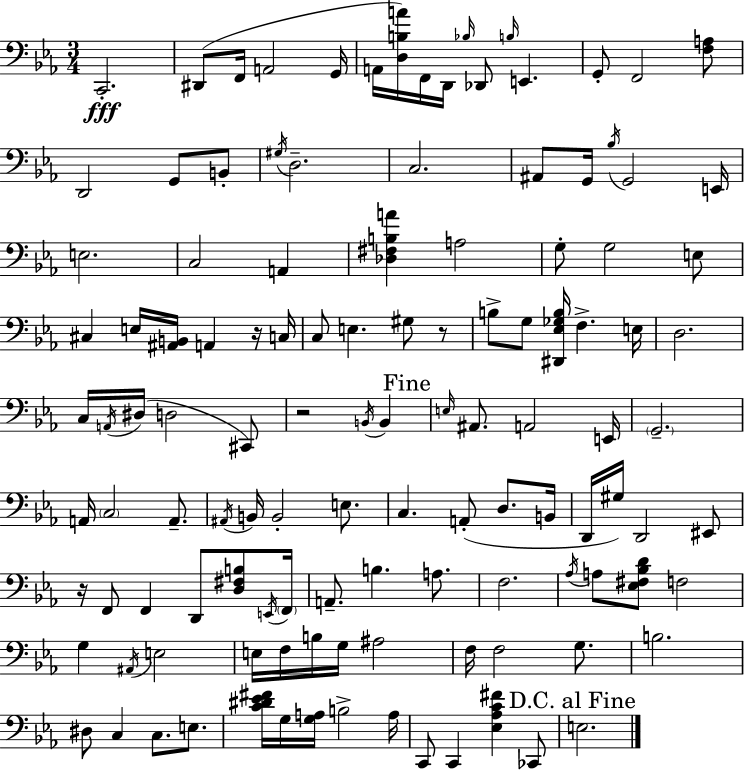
{
  \clef bass
  \numericTimeSignature
  \time 3/4
  \key c \minor
  c,2.-.\fff | dis,8( f,16 a,2 g,16 | a,16 <d b a'>16) f,16 d,16 \grace { bes16 } des,8 \grace { b16 } e,4. | g,8-. f,2 <f a>8 | \break d,2 g,8 b,8-. | \acciaccatura { gis16 } d2.-- | c2. | ais,8 g,16 \acciaccatura { bes16 } g,2 e,16 | \break e2. | c2 a,4 | <des fis b a'>4 a2 | g8-. g2 e8 | \break cis4 e16 <ais, b,>16 a,4 r16 c16 | c8 e4. gis8 r8 | b8-> g8 <dis, ees ges b>16 f4.-> e16 | d2. | \break c16 \acciaccatura { a,16 } dis16( d2 cis,8) | r2 \acciaccatura { b,16 } b,4 | \once \override Score.RehearsalMark.break-visibility = #begin-of-line-invisible \once \override Score.RehearsalMark.self-alignment-X = #RIGHT \mark "Fine" \grace { e16 } ais,8. a,2 e,16 | \parenthesize g,2.-- | \break a,16 \parenthesize c2 a,8.-- | \acciaccatura { ais,16 } b,16 b,2-. e8. | c4. a,8-.( d8. b,16 | d,16 gis16) d,2 eis,8 | \break r16 f,8 f,4 d,8 <d fis b>8 \acciaccatura { e,16 } \parenthesize f,16 | a,8.-- b4. a8. | f2. | \acciaccatura { aes16 } a8 <ees fis bes d'>8 f2 | \break g4 \acciaccatura { ais,16 } e2 | e16 f16 b16 g16 ais2 | f16 f2 g8. | b2. | \break dis8 c4 c8. e8. | <c' dis' ees' fis'>16 g16 <g a>16 b2-> a16 | c,8 c,4 <ees aes c' fis'>4 ces,8 | e2. | \break \once \override Score.RehearsalMark.break-visibility = #begin-of-line-invisible \once \override Score.RehearsalMark.self-alignment-X = #RIGHT \mark "D.C. al Fine" \bar "|."
}